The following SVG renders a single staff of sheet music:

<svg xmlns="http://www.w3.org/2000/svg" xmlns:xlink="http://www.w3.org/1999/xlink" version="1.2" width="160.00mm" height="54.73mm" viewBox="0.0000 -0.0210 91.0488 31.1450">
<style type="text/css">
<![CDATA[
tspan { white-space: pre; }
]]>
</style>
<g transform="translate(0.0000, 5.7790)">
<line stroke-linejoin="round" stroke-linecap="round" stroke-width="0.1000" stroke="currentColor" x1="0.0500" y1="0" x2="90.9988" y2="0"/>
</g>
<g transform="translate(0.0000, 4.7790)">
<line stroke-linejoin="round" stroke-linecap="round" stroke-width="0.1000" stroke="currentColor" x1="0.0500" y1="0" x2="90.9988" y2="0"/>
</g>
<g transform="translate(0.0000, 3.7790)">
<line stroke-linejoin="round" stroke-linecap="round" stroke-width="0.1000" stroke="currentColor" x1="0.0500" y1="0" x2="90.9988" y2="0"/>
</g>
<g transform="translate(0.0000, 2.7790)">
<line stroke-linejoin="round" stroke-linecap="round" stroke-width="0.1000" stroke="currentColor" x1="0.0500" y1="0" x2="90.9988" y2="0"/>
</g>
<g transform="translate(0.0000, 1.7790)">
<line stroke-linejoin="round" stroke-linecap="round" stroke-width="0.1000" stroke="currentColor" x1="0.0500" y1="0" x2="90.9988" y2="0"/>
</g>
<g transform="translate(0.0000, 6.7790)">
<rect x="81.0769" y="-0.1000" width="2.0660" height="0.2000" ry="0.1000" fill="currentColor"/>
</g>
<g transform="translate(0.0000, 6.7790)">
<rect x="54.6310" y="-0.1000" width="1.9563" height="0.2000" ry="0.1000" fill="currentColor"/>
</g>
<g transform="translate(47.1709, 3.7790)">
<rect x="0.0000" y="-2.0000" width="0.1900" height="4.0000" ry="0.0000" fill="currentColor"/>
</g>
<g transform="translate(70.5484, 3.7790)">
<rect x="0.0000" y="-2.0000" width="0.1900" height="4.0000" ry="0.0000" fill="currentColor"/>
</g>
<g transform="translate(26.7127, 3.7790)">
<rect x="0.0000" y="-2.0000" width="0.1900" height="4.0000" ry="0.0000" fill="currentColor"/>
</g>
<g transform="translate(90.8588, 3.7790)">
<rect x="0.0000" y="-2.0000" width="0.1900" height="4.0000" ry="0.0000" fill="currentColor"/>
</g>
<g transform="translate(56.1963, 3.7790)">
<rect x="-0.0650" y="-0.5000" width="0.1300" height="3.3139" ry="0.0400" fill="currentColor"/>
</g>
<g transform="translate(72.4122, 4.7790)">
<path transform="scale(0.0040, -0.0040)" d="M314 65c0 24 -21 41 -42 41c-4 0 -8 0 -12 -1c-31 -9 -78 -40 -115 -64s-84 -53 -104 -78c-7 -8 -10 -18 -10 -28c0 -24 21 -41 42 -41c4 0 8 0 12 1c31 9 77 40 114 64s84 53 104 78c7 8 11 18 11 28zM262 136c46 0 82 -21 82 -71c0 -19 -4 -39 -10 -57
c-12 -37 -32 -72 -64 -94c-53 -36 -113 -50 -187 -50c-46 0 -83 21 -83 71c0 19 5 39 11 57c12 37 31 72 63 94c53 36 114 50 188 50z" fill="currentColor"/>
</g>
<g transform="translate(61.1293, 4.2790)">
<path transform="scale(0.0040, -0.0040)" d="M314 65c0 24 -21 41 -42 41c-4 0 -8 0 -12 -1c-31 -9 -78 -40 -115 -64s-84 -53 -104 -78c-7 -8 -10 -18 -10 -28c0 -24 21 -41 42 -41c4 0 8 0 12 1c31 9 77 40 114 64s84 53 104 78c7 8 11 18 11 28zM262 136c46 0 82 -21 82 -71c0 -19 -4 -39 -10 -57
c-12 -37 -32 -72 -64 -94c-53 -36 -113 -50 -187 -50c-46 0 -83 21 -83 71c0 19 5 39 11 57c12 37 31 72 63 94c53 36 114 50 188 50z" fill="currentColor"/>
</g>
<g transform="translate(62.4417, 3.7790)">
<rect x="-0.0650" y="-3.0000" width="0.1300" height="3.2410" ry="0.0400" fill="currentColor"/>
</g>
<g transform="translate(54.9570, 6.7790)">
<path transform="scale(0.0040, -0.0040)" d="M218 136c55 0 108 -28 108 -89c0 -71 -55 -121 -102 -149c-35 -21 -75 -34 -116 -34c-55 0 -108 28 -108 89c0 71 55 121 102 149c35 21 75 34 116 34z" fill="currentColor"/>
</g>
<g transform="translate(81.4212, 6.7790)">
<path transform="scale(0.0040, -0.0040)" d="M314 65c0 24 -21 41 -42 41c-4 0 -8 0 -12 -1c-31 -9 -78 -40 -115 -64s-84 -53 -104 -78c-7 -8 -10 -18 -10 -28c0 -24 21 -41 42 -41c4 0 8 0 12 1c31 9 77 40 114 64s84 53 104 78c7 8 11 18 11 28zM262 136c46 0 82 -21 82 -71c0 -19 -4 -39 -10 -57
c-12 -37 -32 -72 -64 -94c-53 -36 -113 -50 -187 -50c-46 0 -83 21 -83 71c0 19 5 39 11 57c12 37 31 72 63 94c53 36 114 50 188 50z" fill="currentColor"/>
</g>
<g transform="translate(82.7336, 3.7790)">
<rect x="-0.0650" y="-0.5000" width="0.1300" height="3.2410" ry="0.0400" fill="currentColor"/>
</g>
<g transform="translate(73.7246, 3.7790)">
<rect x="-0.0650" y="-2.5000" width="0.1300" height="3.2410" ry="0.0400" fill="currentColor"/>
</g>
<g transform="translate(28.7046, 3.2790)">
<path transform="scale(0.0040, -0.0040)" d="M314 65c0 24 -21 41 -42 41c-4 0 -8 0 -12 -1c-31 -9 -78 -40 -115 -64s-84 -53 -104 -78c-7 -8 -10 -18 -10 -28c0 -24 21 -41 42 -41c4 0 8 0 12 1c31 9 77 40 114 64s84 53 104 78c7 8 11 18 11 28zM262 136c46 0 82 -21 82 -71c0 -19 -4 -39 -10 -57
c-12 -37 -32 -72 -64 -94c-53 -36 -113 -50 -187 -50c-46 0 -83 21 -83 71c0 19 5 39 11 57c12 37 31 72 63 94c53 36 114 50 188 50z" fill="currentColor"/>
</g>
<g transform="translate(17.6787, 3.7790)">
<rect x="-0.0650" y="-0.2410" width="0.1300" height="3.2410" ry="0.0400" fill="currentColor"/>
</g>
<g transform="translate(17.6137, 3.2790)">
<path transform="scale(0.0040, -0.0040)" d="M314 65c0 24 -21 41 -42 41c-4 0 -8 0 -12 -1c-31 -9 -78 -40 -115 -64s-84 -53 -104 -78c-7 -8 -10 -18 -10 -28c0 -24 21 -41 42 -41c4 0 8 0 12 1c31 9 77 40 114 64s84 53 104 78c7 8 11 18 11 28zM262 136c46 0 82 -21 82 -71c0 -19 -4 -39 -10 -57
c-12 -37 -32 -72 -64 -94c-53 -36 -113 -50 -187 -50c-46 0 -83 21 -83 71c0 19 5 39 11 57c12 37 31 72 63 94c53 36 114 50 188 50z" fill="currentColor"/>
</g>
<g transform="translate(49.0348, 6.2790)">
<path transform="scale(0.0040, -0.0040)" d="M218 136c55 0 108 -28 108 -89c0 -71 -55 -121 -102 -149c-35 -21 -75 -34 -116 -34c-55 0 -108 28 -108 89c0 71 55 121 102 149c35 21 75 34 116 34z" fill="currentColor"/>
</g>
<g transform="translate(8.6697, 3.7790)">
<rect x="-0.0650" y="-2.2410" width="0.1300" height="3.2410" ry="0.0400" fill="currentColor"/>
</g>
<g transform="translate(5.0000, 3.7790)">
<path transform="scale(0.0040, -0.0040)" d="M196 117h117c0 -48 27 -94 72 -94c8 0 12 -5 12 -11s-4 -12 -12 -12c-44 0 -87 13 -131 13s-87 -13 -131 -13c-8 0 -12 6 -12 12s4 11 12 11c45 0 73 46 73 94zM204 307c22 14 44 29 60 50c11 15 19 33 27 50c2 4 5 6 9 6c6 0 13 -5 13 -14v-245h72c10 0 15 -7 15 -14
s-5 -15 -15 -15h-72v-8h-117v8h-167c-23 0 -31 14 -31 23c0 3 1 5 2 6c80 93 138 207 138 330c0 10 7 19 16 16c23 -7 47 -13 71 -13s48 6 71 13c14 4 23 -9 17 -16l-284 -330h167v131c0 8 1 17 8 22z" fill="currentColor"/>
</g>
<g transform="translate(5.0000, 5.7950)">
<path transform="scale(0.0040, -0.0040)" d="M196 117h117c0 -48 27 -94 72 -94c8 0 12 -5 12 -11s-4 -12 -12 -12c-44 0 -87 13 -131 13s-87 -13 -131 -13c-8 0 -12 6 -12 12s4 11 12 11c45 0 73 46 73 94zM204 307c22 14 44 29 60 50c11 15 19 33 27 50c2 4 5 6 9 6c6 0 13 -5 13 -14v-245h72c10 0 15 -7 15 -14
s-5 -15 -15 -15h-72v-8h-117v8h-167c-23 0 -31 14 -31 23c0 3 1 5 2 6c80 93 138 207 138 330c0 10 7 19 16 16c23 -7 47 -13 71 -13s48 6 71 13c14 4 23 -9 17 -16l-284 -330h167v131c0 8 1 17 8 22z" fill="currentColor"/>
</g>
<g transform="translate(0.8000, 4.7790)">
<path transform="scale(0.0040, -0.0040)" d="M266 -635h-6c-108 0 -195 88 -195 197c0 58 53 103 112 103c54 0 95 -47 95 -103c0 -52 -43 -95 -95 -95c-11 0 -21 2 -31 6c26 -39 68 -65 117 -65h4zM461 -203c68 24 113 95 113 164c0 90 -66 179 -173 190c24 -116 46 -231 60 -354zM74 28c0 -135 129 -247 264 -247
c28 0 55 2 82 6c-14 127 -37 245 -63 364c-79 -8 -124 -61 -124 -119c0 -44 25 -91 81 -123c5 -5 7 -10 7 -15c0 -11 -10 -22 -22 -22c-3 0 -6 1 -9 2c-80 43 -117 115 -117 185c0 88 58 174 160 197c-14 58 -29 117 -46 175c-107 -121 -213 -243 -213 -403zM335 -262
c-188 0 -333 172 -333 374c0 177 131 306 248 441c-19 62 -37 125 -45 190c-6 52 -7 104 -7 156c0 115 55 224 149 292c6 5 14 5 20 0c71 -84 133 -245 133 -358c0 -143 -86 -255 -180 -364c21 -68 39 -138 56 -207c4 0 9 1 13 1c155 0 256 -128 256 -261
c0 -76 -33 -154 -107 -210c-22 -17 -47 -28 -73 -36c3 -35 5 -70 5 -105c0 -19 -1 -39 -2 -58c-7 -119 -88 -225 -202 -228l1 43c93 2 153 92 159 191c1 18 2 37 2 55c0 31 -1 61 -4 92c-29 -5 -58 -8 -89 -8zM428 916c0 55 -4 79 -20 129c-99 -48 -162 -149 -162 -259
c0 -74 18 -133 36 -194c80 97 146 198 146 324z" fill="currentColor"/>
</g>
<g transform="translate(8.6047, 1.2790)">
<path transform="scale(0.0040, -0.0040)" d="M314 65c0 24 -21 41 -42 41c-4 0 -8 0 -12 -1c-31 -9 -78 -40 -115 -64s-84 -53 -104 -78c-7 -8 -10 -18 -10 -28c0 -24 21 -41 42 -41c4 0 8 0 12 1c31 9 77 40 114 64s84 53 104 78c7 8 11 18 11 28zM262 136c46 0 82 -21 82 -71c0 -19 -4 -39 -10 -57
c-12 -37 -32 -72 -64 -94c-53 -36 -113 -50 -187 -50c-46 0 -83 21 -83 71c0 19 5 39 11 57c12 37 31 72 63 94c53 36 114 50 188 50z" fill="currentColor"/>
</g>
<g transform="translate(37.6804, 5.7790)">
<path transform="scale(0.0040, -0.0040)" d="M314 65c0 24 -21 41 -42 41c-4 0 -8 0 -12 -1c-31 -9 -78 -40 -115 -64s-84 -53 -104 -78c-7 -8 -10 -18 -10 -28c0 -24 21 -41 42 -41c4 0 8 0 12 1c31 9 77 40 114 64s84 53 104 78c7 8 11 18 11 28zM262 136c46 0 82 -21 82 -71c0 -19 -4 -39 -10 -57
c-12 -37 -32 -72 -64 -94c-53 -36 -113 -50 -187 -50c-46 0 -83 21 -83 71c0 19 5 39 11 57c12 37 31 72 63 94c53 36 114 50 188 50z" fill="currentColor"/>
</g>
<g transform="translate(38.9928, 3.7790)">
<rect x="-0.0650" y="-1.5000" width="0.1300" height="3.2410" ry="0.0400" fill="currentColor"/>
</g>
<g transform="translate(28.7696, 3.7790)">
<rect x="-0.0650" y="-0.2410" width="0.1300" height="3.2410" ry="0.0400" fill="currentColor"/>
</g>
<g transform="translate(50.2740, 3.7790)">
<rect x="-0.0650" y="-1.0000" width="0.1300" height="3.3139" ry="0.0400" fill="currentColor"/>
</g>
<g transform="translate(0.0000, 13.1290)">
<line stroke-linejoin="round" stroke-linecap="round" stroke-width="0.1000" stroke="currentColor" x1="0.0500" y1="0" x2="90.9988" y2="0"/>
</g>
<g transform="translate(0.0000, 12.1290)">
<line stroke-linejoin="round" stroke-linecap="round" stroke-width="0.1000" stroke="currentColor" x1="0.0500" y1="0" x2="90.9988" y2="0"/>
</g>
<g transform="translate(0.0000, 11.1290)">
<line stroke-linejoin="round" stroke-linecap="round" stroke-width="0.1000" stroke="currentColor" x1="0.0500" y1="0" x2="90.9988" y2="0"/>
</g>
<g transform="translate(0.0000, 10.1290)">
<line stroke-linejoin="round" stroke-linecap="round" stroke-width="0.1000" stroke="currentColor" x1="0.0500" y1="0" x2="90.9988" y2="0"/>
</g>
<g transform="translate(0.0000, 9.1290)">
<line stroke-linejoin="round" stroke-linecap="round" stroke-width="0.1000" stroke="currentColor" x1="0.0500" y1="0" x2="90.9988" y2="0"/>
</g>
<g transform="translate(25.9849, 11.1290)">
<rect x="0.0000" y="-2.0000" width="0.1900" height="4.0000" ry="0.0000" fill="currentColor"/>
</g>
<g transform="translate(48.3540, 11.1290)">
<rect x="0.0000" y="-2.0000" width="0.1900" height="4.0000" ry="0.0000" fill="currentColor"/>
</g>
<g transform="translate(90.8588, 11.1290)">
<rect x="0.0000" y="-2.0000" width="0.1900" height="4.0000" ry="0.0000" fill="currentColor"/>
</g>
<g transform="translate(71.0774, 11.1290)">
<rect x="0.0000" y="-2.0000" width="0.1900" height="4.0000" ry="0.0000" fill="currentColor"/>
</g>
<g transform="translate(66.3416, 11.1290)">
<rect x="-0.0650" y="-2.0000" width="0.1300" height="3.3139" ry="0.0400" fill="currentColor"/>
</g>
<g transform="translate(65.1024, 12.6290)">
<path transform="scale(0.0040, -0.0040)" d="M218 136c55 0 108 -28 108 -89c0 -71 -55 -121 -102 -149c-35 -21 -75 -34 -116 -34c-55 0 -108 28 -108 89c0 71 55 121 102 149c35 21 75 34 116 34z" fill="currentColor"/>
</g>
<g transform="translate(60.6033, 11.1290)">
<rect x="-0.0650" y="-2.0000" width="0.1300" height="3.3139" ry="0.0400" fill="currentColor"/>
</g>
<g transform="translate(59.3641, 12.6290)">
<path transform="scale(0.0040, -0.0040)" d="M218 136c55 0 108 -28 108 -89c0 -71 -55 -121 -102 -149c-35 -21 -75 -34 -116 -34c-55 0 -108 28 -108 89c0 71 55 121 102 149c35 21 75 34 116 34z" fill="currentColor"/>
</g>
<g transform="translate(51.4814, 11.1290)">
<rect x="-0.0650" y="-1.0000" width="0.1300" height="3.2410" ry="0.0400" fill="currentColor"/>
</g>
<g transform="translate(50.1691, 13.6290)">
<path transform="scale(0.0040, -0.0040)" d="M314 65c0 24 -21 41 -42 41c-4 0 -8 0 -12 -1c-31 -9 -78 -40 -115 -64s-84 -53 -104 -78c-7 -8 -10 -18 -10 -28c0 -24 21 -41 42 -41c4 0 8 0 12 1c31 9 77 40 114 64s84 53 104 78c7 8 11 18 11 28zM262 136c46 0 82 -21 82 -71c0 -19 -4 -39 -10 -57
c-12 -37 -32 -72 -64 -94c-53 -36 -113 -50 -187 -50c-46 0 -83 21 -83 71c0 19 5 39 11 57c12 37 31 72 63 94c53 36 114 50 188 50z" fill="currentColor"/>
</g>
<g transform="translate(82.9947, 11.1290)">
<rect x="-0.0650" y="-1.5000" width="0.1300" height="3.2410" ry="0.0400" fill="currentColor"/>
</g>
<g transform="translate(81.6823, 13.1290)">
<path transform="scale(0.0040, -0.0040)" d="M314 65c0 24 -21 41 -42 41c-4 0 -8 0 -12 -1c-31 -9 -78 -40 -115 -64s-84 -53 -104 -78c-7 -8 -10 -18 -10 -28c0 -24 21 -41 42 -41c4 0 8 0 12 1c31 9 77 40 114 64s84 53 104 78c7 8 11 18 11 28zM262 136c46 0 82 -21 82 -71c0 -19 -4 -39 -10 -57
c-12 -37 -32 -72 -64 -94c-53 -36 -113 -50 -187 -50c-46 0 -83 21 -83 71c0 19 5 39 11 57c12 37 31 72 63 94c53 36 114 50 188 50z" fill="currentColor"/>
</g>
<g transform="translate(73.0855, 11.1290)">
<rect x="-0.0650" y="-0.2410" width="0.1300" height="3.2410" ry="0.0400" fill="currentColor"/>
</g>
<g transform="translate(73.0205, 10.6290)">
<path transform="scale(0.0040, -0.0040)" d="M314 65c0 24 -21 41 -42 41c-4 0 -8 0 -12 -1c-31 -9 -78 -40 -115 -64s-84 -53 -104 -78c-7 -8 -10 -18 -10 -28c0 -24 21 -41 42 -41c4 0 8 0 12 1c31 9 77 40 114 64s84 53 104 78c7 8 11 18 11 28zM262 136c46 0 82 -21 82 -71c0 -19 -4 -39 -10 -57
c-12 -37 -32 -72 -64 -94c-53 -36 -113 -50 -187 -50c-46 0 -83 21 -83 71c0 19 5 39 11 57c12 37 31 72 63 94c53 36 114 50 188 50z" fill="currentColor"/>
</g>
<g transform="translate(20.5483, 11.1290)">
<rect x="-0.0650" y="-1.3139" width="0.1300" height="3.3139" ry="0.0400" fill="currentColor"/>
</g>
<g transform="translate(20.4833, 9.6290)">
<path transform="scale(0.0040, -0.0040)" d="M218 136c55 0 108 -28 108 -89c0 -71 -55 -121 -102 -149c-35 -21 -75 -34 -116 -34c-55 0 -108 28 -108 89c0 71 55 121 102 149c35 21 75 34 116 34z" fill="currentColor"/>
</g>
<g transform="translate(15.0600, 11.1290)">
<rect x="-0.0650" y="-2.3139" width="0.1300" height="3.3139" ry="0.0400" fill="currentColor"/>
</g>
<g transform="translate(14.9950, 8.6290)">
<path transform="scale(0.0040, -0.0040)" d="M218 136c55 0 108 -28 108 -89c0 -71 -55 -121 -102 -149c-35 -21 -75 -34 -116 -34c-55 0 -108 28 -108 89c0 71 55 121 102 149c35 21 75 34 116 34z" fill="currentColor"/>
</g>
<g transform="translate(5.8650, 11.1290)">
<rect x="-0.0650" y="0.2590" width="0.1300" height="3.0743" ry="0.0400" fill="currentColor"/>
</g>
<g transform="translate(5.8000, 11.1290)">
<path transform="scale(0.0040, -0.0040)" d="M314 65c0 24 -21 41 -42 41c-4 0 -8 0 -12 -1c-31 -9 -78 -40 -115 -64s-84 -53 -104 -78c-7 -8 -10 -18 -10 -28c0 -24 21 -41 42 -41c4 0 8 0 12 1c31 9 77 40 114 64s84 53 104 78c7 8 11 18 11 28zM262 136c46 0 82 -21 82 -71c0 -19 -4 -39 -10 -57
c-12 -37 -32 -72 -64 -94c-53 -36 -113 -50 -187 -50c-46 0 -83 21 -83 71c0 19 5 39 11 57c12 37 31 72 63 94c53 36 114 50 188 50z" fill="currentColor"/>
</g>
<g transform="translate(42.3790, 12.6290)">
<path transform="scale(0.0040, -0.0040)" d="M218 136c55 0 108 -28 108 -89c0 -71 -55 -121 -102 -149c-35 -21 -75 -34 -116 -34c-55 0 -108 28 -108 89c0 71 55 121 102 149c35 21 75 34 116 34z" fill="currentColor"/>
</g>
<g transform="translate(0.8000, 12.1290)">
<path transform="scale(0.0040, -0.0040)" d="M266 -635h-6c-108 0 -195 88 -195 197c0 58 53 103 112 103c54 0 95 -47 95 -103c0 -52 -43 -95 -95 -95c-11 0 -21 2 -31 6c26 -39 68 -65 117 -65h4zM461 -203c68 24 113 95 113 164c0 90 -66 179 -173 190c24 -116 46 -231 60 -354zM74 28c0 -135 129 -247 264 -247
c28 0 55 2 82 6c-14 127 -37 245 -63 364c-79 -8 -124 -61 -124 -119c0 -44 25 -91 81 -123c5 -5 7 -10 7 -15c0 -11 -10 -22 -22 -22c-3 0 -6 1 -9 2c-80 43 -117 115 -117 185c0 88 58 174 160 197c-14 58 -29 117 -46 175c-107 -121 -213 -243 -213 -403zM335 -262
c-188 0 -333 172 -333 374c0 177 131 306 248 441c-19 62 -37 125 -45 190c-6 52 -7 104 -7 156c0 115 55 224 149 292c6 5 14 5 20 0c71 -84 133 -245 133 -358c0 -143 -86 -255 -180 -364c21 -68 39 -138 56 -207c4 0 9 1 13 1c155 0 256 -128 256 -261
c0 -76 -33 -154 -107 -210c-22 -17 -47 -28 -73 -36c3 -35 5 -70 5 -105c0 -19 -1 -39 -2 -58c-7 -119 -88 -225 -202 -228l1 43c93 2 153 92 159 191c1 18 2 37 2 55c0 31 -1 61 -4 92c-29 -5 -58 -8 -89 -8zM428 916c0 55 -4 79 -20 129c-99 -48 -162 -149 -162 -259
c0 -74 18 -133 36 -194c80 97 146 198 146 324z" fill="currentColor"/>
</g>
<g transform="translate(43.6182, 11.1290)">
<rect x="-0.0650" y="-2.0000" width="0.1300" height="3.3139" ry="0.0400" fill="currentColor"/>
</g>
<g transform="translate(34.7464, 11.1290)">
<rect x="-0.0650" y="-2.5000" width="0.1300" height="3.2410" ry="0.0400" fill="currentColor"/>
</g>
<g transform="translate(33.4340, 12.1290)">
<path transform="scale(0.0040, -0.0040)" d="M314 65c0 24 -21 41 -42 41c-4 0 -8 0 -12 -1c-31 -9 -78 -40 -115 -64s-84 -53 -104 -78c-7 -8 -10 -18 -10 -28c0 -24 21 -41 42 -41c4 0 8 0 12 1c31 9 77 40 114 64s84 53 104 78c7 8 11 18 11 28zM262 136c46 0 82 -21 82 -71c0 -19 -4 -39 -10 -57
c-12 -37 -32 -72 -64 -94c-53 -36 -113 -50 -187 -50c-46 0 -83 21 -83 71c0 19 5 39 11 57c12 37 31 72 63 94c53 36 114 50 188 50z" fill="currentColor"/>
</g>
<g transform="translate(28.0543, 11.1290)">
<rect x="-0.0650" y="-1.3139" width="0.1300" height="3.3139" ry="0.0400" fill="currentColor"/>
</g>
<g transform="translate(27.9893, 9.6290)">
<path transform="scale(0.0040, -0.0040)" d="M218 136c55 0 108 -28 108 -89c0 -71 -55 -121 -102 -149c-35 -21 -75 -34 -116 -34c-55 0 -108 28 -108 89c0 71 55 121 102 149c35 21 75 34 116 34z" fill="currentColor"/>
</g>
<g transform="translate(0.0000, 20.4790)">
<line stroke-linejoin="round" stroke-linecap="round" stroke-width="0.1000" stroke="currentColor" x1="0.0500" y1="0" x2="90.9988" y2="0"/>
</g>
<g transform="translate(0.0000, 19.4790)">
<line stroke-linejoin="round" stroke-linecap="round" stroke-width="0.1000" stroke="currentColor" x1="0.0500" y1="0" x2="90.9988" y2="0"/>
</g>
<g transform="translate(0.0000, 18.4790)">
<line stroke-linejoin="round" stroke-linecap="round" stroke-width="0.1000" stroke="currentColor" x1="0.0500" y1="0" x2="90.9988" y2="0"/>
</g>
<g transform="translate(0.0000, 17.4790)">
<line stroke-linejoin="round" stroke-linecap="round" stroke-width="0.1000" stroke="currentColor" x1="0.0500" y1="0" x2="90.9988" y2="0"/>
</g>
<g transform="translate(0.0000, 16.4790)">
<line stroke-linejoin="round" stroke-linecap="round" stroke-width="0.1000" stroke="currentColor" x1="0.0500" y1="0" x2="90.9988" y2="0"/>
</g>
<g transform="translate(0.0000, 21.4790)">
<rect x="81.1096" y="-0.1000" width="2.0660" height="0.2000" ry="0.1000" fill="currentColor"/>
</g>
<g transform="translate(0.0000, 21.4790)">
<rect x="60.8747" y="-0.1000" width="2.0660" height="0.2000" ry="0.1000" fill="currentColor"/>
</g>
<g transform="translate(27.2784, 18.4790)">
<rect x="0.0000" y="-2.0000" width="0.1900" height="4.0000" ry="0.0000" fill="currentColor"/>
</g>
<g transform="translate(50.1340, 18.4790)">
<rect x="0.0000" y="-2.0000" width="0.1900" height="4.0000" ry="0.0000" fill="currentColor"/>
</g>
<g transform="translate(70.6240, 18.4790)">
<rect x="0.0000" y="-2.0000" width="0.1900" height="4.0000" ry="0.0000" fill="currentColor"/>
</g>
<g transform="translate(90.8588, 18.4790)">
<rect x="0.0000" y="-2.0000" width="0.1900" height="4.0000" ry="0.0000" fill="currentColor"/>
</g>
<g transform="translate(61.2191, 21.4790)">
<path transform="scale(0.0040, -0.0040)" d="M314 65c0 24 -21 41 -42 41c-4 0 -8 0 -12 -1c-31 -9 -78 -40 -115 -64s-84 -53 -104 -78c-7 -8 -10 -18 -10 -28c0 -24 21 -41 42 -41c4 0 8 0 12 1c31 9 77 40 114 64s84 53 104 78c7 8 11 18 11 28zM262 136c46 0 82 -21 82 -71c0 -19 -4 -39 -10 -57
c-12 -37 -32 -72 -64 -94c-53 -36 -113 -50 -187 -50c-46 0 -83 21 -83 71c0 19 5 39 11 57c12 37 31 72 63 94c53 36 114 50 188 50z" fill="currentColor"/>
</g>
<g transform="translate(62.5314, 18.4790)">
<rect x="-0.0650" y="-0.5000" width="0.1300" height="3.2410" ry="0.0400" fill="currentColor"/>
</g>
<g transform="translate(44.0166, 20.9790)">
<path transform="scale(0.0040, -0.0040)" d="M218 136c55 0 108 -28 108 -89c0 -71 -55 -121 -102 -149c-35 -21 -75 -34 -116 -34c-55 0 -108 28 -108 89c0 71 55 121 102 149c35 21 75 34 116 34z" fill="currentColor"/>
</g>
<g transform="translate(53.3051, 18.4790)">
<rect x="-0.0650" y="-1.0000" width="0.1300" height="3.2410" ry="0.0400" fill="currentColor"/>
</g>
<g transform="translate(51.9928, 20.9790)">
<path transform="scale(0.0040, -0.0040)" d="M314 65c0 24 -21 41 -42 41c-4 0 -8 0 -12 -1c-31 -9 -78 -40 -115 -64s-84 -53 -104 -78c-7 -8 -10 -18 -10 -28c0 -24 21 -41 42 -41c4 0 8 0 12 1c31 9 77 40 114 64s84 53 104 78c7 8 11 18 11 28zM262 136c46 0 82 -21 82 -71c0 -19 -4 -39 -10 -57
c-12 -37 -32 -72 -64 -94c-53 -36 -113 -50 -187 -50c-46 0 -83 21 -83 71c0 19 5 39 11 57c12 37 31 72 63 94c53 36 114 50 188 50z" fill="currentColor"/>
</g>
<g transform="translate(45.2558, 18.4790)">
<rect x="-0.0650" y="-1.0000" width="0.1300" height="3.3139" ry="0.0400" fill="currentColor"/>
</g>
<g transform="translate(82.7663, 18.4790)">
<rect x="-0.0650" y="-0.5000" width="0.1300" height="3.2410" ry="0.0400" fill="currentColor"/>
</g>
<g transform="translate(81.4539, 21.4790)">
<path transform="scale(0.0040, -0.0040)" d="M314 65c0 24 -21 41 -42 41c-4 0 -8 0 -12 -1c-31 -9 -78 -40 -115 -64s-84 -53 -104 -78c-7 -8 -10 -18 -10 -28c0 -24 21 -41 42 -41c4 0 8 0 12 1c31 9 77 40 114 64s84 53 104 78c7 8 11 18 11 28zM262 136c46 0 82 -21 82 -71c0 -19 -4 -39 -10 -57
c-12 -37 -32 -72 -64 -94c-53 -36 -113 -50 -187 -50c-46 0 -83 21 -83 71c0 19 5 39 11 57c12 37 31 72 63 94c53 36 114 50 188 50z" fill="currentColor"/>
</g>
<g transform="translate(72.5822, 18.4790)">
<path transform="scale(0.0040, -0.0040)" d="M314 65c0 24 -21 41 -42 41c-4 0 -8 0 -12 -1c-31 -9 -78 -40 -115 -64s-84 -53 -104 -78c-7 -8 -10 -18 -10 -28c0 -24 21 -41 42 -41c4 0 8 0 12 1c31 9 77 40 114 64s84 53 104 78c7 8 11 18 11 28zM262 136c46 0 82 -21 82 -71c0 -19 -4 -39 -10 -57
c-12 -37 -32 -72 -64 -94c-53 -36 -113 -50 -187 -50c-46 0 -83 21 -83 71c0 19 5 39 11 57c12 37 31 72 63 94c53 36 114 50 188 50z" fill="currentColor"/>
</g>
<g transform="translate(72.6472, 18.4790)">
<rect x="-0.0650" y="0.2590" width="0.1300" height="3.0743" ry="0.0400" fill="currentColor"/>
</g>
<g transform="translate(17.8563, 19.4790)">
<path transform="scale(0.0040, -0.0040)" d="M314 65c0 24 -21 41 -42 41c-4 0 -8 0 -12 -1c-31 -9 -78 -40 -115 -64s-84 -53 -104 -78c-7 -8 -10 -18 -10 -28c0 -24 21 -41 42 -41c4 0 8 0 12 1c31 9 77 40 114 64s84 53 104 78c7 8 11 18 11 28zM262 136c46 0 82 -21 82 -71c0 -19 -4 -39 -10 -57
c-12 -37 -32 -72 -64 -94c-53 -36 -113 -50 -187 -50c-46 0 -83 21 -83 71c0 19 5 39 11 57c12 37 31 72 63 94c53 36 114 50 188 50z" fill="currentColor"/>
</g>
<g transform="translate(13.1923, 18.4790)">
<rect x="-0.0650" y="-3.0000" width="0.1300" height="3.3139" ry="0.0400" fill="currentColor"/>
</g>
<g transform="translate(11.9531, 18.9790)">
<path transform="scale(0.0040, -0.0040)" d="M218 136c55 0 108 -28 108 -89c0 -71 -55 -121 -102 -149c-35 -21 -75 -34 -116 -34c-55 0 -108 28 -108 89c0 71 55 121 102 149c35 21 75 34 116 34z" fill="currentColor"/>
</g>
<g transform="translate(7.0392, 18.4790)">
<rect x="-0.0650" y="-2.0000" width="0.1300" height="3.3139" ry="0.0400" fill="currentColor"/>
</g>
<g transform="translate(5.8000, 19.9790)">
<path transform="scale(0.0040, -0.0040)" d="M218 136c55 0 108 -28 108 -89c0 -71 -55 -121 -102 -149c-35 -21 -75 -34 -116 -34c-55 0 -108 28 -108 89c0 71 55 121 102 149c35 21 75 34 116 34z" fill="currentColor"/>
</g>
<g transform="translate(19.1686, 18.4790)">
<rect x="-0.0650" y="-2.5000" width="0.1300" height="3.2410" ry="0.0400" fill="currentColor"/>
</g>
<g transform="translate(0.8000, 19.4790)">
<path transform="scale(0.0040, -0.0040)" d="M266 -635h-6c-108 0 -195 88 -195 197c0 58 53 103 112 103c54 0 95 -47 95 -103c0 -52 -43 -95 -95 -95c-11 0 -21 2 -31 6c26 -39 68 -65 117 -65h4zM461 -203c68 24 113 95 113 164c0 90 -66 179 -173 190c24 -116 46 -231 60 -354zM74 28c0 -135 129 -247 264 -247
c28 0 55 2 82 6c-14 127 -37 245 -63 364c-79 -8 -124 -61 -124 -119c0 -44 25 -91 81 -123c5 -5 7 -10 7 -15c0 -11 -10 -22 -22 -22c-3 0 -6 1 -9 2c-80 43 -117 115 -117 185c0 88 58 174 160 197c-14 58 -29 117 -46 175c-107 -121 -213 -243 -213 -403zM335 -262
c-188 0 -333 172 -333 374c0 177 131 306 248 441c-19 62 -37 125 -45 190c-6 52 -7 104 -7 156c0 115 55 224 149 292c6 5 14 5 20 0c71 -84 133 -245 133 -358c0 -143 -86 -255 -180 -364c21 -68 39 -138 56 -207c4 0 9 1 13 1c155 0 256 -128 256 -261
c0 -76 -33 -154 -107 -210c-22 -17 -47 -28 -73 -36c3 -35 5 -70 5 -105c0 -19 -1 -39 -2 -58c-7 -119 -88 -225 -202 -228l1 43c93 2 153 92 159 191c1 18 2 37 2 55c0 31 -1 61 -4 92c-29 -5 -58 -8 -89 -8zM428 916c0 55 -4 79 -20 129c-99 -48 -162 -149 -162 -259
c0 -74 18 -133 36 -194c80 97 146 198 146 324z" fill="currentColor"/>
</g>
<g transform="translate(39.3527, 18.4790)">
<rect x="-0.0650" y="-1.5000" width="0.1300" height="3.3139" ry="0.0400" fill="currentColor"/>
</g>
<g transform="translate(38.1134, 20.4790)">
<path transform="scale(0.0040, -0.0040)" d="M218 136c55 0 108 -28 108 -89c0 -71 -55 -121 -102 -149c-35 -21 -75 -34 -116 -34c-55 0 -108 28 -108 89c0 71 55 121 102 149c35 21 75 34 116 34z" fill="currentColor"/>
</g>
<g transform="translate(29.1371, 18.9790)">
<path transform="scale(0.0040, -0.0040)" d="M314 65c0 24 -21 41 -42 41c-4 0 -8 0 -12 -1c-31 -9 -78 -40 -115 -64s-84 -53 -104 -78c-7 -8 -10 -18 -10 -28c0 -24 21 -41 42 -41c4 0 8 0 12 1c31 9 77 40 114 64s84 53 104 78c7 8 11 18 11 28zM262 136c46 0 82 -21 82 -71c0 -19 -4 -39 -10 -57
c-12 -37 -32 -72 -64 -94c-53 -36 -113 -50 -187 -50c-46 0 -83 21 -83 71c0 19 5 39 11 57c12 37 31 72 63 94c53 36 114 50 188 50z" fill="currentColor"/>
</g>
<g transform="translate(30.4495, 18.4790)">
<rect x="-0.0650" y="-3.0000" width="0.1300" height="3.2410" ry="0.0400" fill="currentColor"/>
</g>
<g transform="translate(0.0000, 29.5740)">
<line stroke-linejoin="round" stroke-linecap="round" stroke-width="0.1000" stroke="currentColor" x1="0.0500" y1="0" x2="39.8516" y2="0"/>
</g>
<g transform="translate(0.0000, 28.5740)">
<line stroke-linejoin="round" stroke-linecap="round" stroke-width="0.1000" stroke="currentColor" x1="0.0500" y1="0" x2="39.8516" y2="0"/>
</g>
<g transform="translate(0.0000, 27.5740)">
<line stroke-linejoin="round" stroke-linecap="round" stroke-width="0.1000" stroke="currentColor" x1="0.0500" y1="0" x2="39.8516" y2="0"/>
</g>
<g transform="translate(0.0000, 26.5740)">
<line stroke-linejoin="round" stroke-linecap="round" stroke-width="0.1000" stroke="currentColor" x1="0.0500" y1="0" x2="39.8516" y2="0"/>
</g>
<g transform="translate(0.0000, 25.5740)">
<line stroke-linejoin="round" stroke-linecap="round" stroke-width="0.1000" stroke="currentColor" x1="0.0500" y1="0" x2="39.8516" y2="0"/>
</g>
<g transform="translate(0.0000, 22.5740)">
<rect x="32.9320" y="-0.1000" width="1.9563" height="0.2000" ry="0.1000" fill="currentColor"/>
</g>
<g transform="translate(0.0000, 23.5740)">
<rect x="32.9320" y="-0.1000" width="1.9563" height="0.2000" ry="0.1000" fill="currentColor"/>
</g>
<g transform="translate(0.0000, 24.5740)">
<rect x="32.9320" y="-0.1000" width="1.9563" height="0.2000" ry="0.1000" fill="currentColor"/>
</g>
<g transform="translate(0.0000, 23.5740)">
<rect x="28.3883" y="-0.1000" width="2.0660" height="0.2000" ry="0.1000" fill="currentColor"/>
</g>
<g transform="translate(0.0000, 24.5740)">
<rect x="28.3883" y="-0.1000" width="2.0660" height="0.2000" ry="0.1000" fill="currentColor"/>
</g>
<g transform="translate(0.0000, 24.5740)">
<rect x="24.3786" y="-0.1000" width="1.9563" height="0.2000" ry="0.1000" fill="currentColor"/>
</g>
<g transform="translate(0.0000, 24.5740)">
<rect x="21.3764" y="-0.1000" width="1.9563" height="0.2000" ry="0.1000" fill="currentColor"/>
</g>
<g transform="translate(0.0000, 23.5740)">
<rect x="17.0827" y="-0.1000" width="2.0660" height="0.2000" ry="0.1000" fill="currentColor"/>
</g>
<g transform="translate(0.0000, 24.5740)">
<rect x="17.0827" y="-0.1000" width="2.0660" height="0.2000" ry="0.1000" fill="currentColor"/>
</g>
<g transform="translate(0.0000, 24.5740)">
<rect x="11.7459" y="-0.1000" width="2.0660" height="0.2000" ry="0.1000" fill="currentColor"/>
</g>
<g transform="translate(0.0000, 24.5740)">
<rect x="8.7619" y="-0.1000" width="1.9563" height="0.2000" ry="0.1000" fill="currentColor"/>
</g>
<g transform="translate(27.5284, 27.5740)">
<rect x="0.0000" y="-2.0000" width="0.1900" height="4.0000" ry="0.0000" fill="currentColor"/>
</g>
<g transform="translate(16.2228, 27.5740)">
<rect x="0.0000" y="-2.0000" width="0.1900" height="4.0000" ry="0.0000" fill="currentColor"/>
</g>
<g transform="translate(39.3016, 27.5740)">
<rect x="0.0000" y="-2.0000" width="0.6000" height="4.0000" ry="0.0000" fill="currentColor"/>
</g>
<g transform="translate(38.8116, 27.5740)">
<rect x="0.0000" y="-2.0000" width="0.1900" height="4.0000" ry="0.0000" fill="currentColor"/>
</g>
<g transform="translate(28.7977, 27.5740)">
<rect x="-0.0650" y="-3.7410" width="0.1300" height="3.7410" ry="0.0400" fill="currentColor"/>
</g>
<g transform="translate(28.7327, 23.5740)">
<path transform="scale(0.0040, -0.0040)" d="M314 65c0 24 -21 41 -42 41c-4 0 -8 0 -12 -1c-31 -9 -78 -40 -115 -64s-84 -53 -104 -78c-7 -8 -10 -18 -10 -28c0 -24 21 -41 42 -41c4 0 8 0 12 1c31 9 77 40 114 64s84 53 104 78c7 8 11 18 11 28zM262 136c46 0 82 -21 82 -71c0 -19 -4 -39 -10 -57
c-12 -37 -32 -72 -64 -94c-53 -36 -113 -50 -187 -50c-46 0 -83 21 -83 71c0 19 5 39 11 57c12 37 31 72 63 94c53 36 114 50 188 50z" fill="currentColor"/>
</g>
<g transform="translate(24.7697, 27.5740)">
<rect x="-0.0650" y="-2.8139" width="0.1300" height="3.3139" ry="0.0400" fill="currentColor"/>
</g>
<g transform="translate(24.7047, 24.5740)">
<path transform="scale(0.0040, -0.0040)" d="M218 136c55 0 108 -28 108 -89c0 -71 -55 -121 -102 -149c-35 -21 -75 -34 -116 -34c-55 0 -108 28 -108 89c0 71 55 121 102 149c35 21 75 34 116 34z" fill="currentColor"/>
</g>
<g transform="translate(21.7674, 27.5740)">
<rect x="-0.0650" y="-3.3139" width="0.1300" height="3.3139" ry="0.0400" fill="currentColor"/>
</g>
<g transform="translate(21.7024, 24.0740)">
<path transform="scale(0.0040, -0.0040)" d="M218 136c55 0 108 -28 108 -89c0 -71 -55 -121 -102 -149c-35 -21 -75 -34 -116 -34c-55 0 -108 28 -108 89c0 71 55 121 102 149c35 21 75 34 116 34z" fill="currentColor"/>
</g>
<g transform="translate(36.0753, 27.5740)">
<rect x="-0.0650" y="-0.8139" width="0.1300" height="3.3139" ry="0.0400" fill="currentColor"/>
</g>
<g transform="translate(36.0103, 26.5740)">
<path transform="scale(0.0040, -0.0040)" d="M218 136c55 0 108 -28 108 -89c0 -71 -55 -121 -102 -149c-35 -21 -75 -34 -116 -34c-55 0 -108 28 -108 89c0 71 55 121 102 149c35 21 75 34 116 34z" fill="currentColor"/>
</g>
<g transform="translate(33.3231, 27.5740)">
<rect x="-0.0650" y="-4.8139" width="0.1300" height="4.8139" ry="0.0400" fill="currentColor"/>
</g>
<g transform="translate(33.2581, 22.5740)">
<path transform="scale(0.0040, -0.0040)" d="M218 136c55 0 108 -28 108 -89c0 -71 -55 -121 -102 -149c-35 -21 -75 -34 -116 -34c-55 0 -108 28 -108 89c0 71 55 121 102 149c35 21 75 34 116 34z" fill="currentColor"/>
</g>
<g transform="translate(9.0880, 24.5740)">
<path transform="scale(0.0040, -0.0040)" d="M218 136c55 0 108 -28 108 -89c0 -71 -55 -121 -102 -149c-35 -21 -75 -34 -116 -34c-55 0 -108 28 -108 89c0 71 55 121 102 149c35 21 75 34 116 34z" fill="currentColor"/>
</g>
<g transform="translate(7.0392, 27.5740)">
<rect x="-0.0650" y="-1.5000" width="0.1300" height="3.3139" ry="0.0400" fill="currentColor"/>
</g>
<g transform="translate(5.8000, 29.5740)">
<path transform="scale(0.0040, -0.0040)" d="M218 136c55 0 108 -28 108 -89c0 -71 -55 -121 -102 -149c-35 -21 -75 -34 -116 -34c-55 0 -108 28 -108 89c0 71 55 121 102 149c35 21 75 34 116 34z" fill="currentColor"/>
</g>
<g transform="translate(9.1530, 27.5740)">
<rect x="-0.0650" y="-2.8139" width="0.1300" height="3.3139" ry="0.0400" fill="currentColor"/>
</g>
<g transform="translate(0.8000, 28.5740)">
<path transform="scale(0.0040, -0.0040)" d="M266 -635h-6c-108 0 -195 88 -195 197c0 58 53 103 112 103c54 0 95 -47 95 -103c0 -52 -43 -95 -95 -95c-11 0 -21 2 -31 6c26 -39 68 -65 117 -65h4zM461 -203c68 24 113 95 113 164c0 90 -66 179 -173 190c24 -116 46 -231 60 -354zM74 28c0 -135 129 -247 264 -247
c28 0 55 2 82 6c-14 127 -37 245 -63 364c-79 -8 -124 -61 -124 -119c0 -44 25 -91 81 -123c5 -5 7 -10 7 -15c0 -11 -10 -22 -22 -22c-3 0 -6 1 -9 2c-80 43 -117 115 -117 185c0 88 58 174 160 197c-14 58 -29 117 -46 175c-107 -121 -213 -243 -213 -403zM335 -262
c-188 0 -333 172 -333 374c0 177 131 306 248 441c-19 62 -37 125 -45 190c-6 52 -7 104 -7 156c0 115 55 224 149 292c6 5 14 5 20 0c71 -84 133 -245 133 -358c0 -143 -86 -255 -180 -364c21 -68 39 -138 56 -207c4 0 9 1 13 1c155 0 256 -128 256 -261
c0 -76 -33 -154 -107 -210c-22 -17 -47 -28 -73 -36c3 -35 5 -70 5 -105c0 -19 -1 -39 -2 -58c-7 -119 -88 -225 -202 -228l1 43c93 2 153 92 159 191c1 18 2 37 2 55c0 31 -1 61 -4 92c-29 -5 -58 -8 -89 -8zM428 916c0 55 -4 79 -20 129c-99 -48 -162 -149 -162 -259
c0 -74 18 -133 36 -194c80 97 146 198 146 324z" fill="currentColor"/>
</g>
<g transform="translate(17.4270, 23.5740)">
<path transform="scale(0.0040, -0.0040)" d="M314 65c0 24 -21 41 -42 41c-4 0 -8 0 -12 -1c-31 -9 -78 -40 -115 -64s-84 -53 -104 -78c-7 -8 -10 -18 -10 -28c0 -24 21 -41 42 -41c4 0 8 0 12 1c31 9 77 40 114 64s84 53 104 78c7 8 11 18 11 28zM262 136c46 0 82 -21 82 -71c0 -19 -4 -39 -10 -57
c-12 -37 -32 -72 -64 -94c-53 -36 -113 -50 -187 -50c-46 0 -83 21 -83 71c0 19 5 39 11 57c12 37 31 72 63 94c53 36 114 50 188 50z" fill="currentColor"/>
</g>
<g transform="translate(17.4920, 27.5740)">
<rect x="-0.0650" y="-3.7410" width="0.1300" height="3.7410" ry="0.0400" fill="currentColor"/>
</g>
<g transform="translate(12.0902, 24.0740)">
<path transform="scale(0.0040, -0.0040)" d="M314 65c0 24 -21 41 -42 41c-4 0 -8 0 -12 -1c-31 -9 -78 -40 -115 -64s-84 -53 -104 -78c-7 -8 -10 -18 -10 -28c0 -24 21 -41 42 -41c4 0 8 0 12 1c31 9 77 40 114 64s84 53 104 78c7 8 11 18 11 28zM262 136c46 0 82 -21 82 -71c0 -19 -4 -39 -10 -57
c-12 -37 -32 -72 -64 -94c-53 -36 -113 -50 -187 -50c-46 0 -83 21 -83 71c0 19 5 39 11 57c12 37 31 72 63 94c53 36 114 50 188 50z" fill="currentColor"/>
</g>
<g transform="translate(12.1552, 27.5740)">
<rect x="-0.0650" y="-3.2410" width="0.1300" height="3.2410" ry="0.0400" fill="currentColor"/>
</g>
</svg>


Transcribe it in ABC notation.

X:1
T:
M:4/4
L:1/8
K:C
g4 c4 | c4 E4 | D2 C2 A4 | G4 C4 |
B4 g2 e2 | e2 G4 F2 | D4 F2 F2 | c4 E4 |
F2 A2 G4 | A4 E2 D2 | D4 C4 | B4 C4 |
E2 a2 b4 | c'4 b2 a2 | c'4 e'2 d2 |]